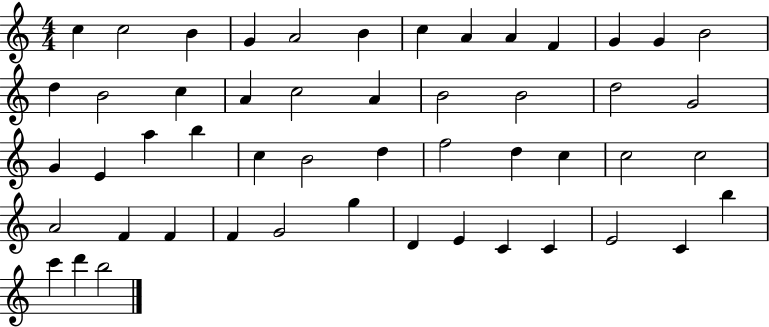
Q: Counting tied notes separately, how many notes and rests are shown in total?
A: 51